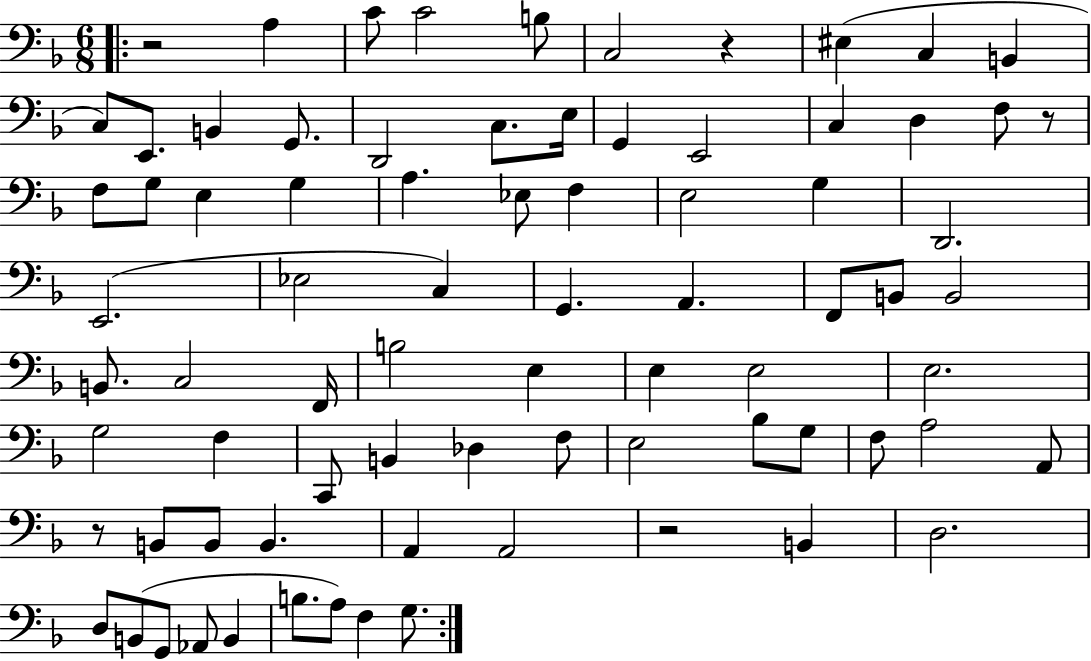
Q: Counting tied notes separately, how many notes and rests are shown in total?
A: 79